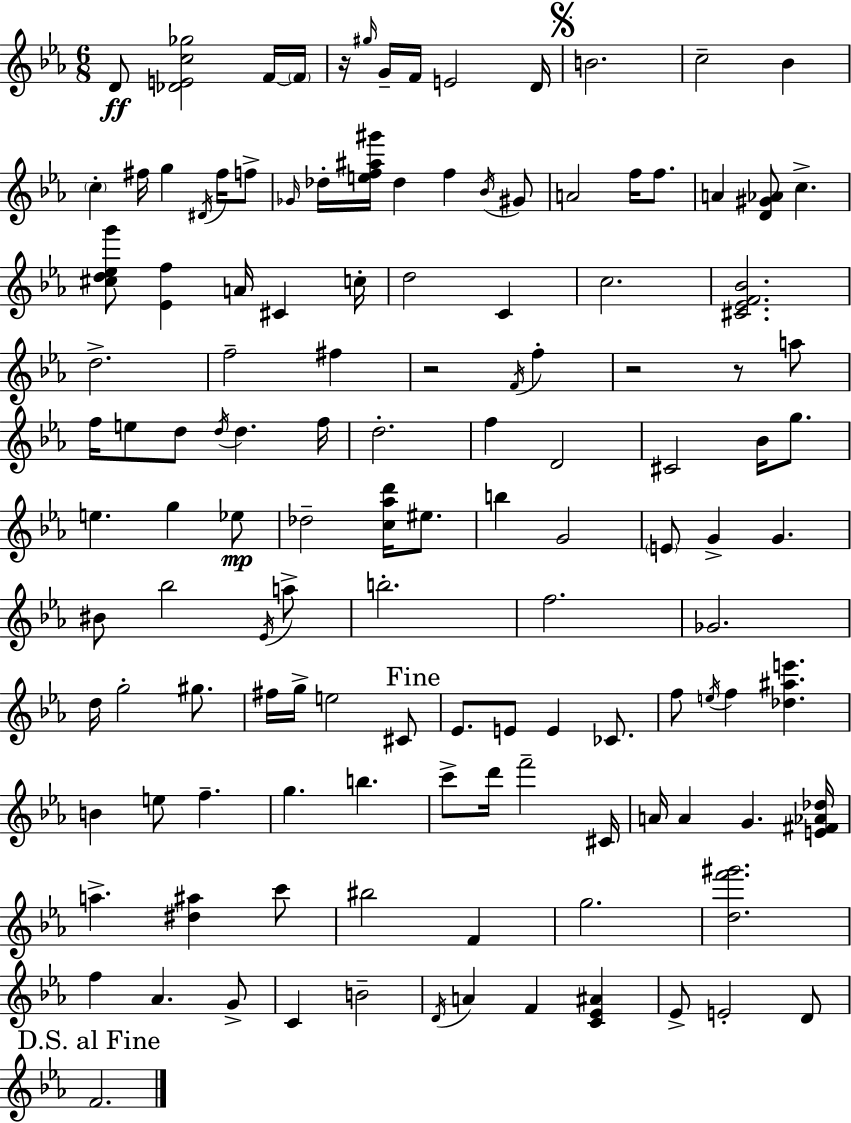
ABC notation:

X:1
T:
M:6/8
L:1/8
K:Eb
!ff!D [_D=Ec_g]4 F/2- F/2 | z/2 {^g/2} !tenuto!=G/2 F/2 =E4 D/2 !segno!| =B6 | !tenuto!c4 B2 |
.c2 ^f/2 g2 {/^D/2} ^f/2 !accent!=f | {_G/2} ._d/2 [=ef^a^g']/2 _d2 f2 {/B/2} ^G | =A4 f/2 f3/2 | =A2 [D^G_A] !accent!c3 |
[^cdeg'] [Ef]2 =A/2 ^C2 .=c/2 | d4 C2 | c6 | [^CEFB]6 |
!accent!d6 | !tenuto!f4 ^f2 | z4 {/F/2} .f2 | z4 z =a |
f/2 =e d {/d/2} d3 f/2 | .d6 | f2 D4 | ^C4 B/2 g3/2 |
=e3 g2 !mp!_e | !tenuto!_d4 [ca=d']/2 ^e3/2 | =b2 G4 | =E !accent!G2 G3 |
^B _b4 {/E/2} !accent!=a | .=b6 | f6 | _G6 |
d/2 .g4 ^g3/2 | ^f/2 !accent!g/2 =e4 ^C "^Fine"| E3/2 =E =E2 _C3/2 | f {/=e/2} f2 [_d^a=e']3 |
=B2 =e !tenuto!f3 | g3 =b3 | !accent!c' d'/2 !tenuto!f'4 ^C/2 | =A/2 =A2 G3 [=E^F_A_d]/2 |
!accent!=a3 [^d^a]2 c' | ^b4 F2 | g6 | [df'^g']6 |
f2 A3 !accent!G | C2 !tenuto!=B4 | {/D/2} =A2 F2 [CE^A]2 | !accent!E .=E4 D |
F6 "^D.S. al Fine"|]